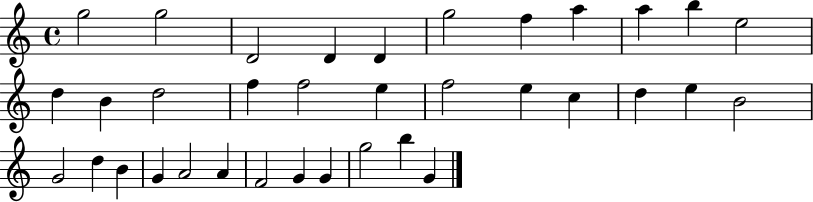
X:1
T:
M:C
L:1/8
K:C
g4 g4 | D4 D2 D2 | g4 f2 a2 | a2 b2 e4 |
d2 B2 d4 | f2 f4 e2 | f4 e2 c2 | d2 e2 B4 |
G4 d2 B2 | G2 A4 A2 | F4 G2 G2 | g4 b2 G2 |]